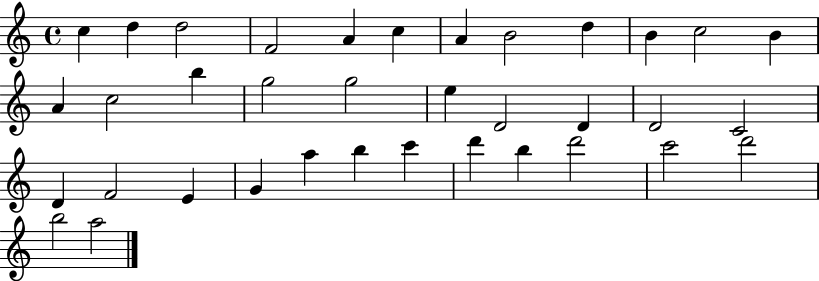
X:1
T:
M:C
L:1/8
K:C
c2 d2 d4 | F4 A2 c2 | A2 B4 d2 | B2 c4 B2 |
A2 c4 b2 | g4 g4 | e2 D4 D2 | D4 C4 |
D2 F4 E2 | G2 a2 b2 c'2 | d'2 b2 d'4 | c'4 d'4 |
b4 a4 |]